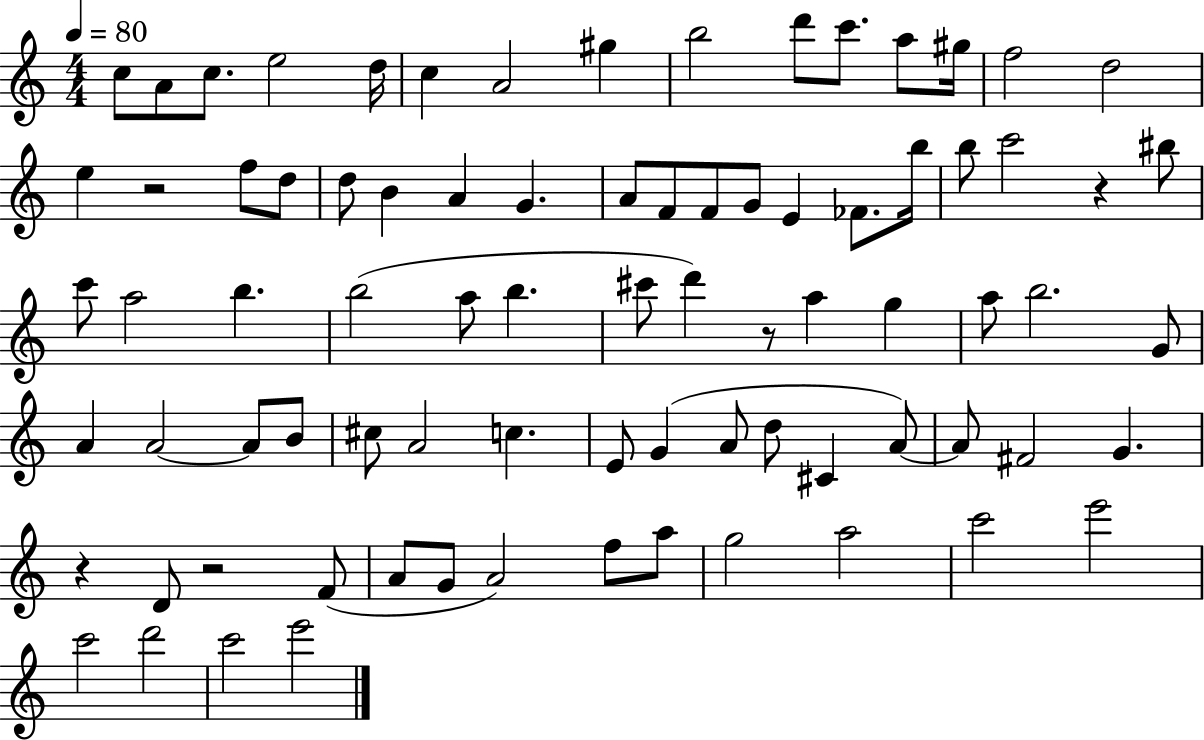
{
  \clef treble
  \numericTimeSignature
  \time 4/4
  \key c \major
  \tempo 4 = 80
  c''8 a'8 c''8. e''2 d''16 | c''4 a'2 gis''4 | b''2 d'''8 c'''8. a''8 gis''16 | f''2 d''2 | \break e''4 r2 f''8 d''8 | d''8 b'4 a'4 g'4. | a'8 f'8 f'8 g'8 e'4 fes'8. b''16 | b''8 c'''2 r4 bis''8 | \break c'''8 a''2 b''4. | b''2( a''8 b''4. | cis'''8 d'''4) r8 a''4 g''4 | a''8 b''2. g'8 | \break a'4 a'2~ a'8 b'8 | cis''8 a'2 c''4. | e'8 g'4( a'8 d''8 cis'4 a'8~) | a'8 fis'2 g'4. | \break r4 d'8 r2 f'8( | a'8 g'8 a'2) f''8 a''8 | g''2 a''2 | c'''2 e'''2 | \break c'''2 d'''2 | c'''2 e'''2 | \bar "|."
}